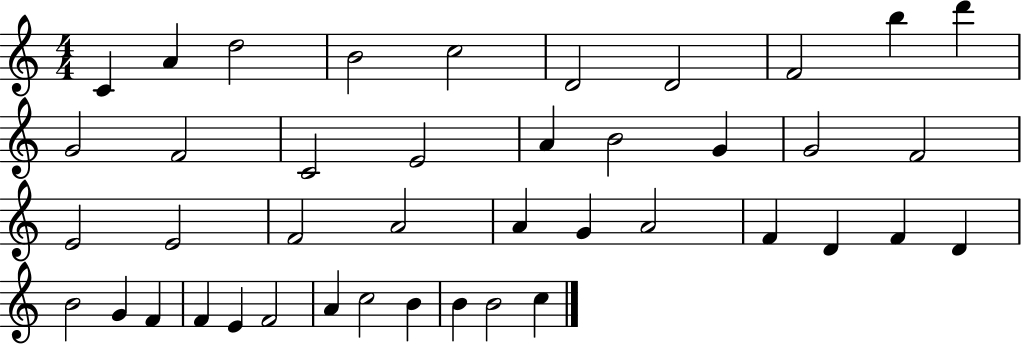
X:1
T:
M:4/4
L:1/8
K:C
C2 A2 d4 | B4 c4 | D4 D4 | F4 b2 d'2 |
G4 F4 | C4 E4 | A2 B4 G2 | G4 F4 |
E4 E4 | F4 A4 | A2 G2 A4 | F2 D2 F2 D2 |
B4 G2 F2 | F2 E2 F4 | A2 c4 B2 | B2 B4 c2 |]